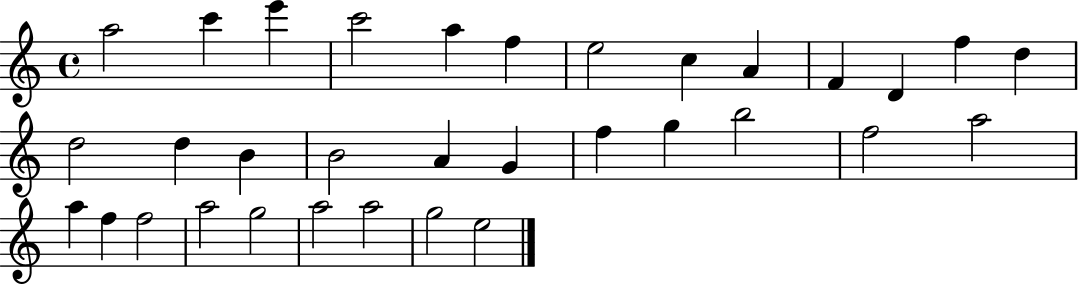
A5/h C6/q E6/q C6/h A5/q F5/q E5/h C5/q A4/q F4/q D4/q F5/q D5/q D5/h D5/q B4/q B4/h A4/q G4/q F5/q G5/q B5/h F5/h A5/h A5/q F5/q F5/h A5/h G5/h A5/h A5/h G5/h E5/h